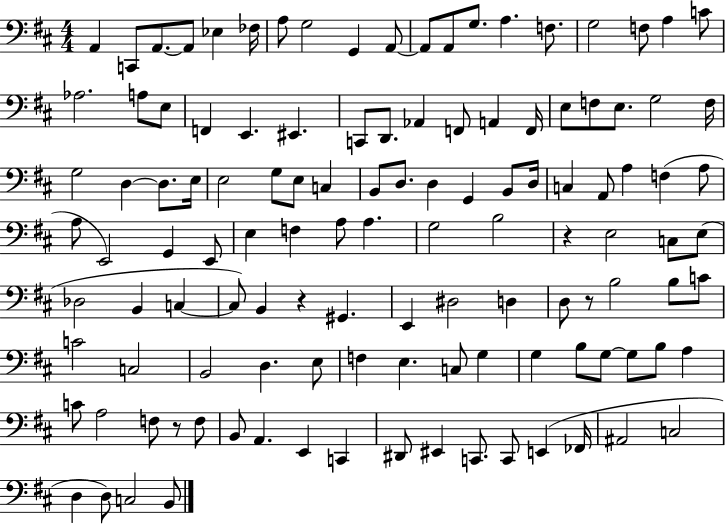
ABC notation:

X:1
T:
M:4/4
L:1/8
K:D clef=bass
A,,2 =C,, A,,3/2- A,, _E,2 _F,/2 | A, G,4 G,,2 A,,- | A,, A,, G,3/2 A,3 =F,3/2 | G,4 =F, A,2 =C |
_A,6 =A, E, | =F,,2 E,,3 ^E,,3 | =C,, D,,3/2 _A,,2 =F,, =A,,2 =F,,/2 | E, =F, E,3/2 G,4 =F,/2 |
G,4 D,2- D,3/2 E,/2 | E,4 G, E, =C,2 | B,, D,3/2 D,2 G,,2 B,, D,/2 | =C,2 A,, A,2 (=F,2 A, |
A, E,,4) G,,2 E,, | E,2 =F,2 A, A,3 | G,4 B,4 | z2 E,4 =C, (E, |
_D,4 B,,2 =C,2- | =C,) B,,2 z2 ^G,,3 | E,,2 ^D,4 =D,2 | D, z B,4 B, =C |
=C4 =C,4 | B,,4 D,3 E, | =F,2 E,3 =C, G,2 | G,2 B, G,- G, B, A,2 |
=C A,4 =F, z =F, | B,, A,,3 E,,2 =C,,2 | ^D,, ^E,,2 =C,,3/2 =C,, (=E,,2 _F,,/2 | ^A,,4 =C,4 |
D,2 D,) =C,4 B,, |]